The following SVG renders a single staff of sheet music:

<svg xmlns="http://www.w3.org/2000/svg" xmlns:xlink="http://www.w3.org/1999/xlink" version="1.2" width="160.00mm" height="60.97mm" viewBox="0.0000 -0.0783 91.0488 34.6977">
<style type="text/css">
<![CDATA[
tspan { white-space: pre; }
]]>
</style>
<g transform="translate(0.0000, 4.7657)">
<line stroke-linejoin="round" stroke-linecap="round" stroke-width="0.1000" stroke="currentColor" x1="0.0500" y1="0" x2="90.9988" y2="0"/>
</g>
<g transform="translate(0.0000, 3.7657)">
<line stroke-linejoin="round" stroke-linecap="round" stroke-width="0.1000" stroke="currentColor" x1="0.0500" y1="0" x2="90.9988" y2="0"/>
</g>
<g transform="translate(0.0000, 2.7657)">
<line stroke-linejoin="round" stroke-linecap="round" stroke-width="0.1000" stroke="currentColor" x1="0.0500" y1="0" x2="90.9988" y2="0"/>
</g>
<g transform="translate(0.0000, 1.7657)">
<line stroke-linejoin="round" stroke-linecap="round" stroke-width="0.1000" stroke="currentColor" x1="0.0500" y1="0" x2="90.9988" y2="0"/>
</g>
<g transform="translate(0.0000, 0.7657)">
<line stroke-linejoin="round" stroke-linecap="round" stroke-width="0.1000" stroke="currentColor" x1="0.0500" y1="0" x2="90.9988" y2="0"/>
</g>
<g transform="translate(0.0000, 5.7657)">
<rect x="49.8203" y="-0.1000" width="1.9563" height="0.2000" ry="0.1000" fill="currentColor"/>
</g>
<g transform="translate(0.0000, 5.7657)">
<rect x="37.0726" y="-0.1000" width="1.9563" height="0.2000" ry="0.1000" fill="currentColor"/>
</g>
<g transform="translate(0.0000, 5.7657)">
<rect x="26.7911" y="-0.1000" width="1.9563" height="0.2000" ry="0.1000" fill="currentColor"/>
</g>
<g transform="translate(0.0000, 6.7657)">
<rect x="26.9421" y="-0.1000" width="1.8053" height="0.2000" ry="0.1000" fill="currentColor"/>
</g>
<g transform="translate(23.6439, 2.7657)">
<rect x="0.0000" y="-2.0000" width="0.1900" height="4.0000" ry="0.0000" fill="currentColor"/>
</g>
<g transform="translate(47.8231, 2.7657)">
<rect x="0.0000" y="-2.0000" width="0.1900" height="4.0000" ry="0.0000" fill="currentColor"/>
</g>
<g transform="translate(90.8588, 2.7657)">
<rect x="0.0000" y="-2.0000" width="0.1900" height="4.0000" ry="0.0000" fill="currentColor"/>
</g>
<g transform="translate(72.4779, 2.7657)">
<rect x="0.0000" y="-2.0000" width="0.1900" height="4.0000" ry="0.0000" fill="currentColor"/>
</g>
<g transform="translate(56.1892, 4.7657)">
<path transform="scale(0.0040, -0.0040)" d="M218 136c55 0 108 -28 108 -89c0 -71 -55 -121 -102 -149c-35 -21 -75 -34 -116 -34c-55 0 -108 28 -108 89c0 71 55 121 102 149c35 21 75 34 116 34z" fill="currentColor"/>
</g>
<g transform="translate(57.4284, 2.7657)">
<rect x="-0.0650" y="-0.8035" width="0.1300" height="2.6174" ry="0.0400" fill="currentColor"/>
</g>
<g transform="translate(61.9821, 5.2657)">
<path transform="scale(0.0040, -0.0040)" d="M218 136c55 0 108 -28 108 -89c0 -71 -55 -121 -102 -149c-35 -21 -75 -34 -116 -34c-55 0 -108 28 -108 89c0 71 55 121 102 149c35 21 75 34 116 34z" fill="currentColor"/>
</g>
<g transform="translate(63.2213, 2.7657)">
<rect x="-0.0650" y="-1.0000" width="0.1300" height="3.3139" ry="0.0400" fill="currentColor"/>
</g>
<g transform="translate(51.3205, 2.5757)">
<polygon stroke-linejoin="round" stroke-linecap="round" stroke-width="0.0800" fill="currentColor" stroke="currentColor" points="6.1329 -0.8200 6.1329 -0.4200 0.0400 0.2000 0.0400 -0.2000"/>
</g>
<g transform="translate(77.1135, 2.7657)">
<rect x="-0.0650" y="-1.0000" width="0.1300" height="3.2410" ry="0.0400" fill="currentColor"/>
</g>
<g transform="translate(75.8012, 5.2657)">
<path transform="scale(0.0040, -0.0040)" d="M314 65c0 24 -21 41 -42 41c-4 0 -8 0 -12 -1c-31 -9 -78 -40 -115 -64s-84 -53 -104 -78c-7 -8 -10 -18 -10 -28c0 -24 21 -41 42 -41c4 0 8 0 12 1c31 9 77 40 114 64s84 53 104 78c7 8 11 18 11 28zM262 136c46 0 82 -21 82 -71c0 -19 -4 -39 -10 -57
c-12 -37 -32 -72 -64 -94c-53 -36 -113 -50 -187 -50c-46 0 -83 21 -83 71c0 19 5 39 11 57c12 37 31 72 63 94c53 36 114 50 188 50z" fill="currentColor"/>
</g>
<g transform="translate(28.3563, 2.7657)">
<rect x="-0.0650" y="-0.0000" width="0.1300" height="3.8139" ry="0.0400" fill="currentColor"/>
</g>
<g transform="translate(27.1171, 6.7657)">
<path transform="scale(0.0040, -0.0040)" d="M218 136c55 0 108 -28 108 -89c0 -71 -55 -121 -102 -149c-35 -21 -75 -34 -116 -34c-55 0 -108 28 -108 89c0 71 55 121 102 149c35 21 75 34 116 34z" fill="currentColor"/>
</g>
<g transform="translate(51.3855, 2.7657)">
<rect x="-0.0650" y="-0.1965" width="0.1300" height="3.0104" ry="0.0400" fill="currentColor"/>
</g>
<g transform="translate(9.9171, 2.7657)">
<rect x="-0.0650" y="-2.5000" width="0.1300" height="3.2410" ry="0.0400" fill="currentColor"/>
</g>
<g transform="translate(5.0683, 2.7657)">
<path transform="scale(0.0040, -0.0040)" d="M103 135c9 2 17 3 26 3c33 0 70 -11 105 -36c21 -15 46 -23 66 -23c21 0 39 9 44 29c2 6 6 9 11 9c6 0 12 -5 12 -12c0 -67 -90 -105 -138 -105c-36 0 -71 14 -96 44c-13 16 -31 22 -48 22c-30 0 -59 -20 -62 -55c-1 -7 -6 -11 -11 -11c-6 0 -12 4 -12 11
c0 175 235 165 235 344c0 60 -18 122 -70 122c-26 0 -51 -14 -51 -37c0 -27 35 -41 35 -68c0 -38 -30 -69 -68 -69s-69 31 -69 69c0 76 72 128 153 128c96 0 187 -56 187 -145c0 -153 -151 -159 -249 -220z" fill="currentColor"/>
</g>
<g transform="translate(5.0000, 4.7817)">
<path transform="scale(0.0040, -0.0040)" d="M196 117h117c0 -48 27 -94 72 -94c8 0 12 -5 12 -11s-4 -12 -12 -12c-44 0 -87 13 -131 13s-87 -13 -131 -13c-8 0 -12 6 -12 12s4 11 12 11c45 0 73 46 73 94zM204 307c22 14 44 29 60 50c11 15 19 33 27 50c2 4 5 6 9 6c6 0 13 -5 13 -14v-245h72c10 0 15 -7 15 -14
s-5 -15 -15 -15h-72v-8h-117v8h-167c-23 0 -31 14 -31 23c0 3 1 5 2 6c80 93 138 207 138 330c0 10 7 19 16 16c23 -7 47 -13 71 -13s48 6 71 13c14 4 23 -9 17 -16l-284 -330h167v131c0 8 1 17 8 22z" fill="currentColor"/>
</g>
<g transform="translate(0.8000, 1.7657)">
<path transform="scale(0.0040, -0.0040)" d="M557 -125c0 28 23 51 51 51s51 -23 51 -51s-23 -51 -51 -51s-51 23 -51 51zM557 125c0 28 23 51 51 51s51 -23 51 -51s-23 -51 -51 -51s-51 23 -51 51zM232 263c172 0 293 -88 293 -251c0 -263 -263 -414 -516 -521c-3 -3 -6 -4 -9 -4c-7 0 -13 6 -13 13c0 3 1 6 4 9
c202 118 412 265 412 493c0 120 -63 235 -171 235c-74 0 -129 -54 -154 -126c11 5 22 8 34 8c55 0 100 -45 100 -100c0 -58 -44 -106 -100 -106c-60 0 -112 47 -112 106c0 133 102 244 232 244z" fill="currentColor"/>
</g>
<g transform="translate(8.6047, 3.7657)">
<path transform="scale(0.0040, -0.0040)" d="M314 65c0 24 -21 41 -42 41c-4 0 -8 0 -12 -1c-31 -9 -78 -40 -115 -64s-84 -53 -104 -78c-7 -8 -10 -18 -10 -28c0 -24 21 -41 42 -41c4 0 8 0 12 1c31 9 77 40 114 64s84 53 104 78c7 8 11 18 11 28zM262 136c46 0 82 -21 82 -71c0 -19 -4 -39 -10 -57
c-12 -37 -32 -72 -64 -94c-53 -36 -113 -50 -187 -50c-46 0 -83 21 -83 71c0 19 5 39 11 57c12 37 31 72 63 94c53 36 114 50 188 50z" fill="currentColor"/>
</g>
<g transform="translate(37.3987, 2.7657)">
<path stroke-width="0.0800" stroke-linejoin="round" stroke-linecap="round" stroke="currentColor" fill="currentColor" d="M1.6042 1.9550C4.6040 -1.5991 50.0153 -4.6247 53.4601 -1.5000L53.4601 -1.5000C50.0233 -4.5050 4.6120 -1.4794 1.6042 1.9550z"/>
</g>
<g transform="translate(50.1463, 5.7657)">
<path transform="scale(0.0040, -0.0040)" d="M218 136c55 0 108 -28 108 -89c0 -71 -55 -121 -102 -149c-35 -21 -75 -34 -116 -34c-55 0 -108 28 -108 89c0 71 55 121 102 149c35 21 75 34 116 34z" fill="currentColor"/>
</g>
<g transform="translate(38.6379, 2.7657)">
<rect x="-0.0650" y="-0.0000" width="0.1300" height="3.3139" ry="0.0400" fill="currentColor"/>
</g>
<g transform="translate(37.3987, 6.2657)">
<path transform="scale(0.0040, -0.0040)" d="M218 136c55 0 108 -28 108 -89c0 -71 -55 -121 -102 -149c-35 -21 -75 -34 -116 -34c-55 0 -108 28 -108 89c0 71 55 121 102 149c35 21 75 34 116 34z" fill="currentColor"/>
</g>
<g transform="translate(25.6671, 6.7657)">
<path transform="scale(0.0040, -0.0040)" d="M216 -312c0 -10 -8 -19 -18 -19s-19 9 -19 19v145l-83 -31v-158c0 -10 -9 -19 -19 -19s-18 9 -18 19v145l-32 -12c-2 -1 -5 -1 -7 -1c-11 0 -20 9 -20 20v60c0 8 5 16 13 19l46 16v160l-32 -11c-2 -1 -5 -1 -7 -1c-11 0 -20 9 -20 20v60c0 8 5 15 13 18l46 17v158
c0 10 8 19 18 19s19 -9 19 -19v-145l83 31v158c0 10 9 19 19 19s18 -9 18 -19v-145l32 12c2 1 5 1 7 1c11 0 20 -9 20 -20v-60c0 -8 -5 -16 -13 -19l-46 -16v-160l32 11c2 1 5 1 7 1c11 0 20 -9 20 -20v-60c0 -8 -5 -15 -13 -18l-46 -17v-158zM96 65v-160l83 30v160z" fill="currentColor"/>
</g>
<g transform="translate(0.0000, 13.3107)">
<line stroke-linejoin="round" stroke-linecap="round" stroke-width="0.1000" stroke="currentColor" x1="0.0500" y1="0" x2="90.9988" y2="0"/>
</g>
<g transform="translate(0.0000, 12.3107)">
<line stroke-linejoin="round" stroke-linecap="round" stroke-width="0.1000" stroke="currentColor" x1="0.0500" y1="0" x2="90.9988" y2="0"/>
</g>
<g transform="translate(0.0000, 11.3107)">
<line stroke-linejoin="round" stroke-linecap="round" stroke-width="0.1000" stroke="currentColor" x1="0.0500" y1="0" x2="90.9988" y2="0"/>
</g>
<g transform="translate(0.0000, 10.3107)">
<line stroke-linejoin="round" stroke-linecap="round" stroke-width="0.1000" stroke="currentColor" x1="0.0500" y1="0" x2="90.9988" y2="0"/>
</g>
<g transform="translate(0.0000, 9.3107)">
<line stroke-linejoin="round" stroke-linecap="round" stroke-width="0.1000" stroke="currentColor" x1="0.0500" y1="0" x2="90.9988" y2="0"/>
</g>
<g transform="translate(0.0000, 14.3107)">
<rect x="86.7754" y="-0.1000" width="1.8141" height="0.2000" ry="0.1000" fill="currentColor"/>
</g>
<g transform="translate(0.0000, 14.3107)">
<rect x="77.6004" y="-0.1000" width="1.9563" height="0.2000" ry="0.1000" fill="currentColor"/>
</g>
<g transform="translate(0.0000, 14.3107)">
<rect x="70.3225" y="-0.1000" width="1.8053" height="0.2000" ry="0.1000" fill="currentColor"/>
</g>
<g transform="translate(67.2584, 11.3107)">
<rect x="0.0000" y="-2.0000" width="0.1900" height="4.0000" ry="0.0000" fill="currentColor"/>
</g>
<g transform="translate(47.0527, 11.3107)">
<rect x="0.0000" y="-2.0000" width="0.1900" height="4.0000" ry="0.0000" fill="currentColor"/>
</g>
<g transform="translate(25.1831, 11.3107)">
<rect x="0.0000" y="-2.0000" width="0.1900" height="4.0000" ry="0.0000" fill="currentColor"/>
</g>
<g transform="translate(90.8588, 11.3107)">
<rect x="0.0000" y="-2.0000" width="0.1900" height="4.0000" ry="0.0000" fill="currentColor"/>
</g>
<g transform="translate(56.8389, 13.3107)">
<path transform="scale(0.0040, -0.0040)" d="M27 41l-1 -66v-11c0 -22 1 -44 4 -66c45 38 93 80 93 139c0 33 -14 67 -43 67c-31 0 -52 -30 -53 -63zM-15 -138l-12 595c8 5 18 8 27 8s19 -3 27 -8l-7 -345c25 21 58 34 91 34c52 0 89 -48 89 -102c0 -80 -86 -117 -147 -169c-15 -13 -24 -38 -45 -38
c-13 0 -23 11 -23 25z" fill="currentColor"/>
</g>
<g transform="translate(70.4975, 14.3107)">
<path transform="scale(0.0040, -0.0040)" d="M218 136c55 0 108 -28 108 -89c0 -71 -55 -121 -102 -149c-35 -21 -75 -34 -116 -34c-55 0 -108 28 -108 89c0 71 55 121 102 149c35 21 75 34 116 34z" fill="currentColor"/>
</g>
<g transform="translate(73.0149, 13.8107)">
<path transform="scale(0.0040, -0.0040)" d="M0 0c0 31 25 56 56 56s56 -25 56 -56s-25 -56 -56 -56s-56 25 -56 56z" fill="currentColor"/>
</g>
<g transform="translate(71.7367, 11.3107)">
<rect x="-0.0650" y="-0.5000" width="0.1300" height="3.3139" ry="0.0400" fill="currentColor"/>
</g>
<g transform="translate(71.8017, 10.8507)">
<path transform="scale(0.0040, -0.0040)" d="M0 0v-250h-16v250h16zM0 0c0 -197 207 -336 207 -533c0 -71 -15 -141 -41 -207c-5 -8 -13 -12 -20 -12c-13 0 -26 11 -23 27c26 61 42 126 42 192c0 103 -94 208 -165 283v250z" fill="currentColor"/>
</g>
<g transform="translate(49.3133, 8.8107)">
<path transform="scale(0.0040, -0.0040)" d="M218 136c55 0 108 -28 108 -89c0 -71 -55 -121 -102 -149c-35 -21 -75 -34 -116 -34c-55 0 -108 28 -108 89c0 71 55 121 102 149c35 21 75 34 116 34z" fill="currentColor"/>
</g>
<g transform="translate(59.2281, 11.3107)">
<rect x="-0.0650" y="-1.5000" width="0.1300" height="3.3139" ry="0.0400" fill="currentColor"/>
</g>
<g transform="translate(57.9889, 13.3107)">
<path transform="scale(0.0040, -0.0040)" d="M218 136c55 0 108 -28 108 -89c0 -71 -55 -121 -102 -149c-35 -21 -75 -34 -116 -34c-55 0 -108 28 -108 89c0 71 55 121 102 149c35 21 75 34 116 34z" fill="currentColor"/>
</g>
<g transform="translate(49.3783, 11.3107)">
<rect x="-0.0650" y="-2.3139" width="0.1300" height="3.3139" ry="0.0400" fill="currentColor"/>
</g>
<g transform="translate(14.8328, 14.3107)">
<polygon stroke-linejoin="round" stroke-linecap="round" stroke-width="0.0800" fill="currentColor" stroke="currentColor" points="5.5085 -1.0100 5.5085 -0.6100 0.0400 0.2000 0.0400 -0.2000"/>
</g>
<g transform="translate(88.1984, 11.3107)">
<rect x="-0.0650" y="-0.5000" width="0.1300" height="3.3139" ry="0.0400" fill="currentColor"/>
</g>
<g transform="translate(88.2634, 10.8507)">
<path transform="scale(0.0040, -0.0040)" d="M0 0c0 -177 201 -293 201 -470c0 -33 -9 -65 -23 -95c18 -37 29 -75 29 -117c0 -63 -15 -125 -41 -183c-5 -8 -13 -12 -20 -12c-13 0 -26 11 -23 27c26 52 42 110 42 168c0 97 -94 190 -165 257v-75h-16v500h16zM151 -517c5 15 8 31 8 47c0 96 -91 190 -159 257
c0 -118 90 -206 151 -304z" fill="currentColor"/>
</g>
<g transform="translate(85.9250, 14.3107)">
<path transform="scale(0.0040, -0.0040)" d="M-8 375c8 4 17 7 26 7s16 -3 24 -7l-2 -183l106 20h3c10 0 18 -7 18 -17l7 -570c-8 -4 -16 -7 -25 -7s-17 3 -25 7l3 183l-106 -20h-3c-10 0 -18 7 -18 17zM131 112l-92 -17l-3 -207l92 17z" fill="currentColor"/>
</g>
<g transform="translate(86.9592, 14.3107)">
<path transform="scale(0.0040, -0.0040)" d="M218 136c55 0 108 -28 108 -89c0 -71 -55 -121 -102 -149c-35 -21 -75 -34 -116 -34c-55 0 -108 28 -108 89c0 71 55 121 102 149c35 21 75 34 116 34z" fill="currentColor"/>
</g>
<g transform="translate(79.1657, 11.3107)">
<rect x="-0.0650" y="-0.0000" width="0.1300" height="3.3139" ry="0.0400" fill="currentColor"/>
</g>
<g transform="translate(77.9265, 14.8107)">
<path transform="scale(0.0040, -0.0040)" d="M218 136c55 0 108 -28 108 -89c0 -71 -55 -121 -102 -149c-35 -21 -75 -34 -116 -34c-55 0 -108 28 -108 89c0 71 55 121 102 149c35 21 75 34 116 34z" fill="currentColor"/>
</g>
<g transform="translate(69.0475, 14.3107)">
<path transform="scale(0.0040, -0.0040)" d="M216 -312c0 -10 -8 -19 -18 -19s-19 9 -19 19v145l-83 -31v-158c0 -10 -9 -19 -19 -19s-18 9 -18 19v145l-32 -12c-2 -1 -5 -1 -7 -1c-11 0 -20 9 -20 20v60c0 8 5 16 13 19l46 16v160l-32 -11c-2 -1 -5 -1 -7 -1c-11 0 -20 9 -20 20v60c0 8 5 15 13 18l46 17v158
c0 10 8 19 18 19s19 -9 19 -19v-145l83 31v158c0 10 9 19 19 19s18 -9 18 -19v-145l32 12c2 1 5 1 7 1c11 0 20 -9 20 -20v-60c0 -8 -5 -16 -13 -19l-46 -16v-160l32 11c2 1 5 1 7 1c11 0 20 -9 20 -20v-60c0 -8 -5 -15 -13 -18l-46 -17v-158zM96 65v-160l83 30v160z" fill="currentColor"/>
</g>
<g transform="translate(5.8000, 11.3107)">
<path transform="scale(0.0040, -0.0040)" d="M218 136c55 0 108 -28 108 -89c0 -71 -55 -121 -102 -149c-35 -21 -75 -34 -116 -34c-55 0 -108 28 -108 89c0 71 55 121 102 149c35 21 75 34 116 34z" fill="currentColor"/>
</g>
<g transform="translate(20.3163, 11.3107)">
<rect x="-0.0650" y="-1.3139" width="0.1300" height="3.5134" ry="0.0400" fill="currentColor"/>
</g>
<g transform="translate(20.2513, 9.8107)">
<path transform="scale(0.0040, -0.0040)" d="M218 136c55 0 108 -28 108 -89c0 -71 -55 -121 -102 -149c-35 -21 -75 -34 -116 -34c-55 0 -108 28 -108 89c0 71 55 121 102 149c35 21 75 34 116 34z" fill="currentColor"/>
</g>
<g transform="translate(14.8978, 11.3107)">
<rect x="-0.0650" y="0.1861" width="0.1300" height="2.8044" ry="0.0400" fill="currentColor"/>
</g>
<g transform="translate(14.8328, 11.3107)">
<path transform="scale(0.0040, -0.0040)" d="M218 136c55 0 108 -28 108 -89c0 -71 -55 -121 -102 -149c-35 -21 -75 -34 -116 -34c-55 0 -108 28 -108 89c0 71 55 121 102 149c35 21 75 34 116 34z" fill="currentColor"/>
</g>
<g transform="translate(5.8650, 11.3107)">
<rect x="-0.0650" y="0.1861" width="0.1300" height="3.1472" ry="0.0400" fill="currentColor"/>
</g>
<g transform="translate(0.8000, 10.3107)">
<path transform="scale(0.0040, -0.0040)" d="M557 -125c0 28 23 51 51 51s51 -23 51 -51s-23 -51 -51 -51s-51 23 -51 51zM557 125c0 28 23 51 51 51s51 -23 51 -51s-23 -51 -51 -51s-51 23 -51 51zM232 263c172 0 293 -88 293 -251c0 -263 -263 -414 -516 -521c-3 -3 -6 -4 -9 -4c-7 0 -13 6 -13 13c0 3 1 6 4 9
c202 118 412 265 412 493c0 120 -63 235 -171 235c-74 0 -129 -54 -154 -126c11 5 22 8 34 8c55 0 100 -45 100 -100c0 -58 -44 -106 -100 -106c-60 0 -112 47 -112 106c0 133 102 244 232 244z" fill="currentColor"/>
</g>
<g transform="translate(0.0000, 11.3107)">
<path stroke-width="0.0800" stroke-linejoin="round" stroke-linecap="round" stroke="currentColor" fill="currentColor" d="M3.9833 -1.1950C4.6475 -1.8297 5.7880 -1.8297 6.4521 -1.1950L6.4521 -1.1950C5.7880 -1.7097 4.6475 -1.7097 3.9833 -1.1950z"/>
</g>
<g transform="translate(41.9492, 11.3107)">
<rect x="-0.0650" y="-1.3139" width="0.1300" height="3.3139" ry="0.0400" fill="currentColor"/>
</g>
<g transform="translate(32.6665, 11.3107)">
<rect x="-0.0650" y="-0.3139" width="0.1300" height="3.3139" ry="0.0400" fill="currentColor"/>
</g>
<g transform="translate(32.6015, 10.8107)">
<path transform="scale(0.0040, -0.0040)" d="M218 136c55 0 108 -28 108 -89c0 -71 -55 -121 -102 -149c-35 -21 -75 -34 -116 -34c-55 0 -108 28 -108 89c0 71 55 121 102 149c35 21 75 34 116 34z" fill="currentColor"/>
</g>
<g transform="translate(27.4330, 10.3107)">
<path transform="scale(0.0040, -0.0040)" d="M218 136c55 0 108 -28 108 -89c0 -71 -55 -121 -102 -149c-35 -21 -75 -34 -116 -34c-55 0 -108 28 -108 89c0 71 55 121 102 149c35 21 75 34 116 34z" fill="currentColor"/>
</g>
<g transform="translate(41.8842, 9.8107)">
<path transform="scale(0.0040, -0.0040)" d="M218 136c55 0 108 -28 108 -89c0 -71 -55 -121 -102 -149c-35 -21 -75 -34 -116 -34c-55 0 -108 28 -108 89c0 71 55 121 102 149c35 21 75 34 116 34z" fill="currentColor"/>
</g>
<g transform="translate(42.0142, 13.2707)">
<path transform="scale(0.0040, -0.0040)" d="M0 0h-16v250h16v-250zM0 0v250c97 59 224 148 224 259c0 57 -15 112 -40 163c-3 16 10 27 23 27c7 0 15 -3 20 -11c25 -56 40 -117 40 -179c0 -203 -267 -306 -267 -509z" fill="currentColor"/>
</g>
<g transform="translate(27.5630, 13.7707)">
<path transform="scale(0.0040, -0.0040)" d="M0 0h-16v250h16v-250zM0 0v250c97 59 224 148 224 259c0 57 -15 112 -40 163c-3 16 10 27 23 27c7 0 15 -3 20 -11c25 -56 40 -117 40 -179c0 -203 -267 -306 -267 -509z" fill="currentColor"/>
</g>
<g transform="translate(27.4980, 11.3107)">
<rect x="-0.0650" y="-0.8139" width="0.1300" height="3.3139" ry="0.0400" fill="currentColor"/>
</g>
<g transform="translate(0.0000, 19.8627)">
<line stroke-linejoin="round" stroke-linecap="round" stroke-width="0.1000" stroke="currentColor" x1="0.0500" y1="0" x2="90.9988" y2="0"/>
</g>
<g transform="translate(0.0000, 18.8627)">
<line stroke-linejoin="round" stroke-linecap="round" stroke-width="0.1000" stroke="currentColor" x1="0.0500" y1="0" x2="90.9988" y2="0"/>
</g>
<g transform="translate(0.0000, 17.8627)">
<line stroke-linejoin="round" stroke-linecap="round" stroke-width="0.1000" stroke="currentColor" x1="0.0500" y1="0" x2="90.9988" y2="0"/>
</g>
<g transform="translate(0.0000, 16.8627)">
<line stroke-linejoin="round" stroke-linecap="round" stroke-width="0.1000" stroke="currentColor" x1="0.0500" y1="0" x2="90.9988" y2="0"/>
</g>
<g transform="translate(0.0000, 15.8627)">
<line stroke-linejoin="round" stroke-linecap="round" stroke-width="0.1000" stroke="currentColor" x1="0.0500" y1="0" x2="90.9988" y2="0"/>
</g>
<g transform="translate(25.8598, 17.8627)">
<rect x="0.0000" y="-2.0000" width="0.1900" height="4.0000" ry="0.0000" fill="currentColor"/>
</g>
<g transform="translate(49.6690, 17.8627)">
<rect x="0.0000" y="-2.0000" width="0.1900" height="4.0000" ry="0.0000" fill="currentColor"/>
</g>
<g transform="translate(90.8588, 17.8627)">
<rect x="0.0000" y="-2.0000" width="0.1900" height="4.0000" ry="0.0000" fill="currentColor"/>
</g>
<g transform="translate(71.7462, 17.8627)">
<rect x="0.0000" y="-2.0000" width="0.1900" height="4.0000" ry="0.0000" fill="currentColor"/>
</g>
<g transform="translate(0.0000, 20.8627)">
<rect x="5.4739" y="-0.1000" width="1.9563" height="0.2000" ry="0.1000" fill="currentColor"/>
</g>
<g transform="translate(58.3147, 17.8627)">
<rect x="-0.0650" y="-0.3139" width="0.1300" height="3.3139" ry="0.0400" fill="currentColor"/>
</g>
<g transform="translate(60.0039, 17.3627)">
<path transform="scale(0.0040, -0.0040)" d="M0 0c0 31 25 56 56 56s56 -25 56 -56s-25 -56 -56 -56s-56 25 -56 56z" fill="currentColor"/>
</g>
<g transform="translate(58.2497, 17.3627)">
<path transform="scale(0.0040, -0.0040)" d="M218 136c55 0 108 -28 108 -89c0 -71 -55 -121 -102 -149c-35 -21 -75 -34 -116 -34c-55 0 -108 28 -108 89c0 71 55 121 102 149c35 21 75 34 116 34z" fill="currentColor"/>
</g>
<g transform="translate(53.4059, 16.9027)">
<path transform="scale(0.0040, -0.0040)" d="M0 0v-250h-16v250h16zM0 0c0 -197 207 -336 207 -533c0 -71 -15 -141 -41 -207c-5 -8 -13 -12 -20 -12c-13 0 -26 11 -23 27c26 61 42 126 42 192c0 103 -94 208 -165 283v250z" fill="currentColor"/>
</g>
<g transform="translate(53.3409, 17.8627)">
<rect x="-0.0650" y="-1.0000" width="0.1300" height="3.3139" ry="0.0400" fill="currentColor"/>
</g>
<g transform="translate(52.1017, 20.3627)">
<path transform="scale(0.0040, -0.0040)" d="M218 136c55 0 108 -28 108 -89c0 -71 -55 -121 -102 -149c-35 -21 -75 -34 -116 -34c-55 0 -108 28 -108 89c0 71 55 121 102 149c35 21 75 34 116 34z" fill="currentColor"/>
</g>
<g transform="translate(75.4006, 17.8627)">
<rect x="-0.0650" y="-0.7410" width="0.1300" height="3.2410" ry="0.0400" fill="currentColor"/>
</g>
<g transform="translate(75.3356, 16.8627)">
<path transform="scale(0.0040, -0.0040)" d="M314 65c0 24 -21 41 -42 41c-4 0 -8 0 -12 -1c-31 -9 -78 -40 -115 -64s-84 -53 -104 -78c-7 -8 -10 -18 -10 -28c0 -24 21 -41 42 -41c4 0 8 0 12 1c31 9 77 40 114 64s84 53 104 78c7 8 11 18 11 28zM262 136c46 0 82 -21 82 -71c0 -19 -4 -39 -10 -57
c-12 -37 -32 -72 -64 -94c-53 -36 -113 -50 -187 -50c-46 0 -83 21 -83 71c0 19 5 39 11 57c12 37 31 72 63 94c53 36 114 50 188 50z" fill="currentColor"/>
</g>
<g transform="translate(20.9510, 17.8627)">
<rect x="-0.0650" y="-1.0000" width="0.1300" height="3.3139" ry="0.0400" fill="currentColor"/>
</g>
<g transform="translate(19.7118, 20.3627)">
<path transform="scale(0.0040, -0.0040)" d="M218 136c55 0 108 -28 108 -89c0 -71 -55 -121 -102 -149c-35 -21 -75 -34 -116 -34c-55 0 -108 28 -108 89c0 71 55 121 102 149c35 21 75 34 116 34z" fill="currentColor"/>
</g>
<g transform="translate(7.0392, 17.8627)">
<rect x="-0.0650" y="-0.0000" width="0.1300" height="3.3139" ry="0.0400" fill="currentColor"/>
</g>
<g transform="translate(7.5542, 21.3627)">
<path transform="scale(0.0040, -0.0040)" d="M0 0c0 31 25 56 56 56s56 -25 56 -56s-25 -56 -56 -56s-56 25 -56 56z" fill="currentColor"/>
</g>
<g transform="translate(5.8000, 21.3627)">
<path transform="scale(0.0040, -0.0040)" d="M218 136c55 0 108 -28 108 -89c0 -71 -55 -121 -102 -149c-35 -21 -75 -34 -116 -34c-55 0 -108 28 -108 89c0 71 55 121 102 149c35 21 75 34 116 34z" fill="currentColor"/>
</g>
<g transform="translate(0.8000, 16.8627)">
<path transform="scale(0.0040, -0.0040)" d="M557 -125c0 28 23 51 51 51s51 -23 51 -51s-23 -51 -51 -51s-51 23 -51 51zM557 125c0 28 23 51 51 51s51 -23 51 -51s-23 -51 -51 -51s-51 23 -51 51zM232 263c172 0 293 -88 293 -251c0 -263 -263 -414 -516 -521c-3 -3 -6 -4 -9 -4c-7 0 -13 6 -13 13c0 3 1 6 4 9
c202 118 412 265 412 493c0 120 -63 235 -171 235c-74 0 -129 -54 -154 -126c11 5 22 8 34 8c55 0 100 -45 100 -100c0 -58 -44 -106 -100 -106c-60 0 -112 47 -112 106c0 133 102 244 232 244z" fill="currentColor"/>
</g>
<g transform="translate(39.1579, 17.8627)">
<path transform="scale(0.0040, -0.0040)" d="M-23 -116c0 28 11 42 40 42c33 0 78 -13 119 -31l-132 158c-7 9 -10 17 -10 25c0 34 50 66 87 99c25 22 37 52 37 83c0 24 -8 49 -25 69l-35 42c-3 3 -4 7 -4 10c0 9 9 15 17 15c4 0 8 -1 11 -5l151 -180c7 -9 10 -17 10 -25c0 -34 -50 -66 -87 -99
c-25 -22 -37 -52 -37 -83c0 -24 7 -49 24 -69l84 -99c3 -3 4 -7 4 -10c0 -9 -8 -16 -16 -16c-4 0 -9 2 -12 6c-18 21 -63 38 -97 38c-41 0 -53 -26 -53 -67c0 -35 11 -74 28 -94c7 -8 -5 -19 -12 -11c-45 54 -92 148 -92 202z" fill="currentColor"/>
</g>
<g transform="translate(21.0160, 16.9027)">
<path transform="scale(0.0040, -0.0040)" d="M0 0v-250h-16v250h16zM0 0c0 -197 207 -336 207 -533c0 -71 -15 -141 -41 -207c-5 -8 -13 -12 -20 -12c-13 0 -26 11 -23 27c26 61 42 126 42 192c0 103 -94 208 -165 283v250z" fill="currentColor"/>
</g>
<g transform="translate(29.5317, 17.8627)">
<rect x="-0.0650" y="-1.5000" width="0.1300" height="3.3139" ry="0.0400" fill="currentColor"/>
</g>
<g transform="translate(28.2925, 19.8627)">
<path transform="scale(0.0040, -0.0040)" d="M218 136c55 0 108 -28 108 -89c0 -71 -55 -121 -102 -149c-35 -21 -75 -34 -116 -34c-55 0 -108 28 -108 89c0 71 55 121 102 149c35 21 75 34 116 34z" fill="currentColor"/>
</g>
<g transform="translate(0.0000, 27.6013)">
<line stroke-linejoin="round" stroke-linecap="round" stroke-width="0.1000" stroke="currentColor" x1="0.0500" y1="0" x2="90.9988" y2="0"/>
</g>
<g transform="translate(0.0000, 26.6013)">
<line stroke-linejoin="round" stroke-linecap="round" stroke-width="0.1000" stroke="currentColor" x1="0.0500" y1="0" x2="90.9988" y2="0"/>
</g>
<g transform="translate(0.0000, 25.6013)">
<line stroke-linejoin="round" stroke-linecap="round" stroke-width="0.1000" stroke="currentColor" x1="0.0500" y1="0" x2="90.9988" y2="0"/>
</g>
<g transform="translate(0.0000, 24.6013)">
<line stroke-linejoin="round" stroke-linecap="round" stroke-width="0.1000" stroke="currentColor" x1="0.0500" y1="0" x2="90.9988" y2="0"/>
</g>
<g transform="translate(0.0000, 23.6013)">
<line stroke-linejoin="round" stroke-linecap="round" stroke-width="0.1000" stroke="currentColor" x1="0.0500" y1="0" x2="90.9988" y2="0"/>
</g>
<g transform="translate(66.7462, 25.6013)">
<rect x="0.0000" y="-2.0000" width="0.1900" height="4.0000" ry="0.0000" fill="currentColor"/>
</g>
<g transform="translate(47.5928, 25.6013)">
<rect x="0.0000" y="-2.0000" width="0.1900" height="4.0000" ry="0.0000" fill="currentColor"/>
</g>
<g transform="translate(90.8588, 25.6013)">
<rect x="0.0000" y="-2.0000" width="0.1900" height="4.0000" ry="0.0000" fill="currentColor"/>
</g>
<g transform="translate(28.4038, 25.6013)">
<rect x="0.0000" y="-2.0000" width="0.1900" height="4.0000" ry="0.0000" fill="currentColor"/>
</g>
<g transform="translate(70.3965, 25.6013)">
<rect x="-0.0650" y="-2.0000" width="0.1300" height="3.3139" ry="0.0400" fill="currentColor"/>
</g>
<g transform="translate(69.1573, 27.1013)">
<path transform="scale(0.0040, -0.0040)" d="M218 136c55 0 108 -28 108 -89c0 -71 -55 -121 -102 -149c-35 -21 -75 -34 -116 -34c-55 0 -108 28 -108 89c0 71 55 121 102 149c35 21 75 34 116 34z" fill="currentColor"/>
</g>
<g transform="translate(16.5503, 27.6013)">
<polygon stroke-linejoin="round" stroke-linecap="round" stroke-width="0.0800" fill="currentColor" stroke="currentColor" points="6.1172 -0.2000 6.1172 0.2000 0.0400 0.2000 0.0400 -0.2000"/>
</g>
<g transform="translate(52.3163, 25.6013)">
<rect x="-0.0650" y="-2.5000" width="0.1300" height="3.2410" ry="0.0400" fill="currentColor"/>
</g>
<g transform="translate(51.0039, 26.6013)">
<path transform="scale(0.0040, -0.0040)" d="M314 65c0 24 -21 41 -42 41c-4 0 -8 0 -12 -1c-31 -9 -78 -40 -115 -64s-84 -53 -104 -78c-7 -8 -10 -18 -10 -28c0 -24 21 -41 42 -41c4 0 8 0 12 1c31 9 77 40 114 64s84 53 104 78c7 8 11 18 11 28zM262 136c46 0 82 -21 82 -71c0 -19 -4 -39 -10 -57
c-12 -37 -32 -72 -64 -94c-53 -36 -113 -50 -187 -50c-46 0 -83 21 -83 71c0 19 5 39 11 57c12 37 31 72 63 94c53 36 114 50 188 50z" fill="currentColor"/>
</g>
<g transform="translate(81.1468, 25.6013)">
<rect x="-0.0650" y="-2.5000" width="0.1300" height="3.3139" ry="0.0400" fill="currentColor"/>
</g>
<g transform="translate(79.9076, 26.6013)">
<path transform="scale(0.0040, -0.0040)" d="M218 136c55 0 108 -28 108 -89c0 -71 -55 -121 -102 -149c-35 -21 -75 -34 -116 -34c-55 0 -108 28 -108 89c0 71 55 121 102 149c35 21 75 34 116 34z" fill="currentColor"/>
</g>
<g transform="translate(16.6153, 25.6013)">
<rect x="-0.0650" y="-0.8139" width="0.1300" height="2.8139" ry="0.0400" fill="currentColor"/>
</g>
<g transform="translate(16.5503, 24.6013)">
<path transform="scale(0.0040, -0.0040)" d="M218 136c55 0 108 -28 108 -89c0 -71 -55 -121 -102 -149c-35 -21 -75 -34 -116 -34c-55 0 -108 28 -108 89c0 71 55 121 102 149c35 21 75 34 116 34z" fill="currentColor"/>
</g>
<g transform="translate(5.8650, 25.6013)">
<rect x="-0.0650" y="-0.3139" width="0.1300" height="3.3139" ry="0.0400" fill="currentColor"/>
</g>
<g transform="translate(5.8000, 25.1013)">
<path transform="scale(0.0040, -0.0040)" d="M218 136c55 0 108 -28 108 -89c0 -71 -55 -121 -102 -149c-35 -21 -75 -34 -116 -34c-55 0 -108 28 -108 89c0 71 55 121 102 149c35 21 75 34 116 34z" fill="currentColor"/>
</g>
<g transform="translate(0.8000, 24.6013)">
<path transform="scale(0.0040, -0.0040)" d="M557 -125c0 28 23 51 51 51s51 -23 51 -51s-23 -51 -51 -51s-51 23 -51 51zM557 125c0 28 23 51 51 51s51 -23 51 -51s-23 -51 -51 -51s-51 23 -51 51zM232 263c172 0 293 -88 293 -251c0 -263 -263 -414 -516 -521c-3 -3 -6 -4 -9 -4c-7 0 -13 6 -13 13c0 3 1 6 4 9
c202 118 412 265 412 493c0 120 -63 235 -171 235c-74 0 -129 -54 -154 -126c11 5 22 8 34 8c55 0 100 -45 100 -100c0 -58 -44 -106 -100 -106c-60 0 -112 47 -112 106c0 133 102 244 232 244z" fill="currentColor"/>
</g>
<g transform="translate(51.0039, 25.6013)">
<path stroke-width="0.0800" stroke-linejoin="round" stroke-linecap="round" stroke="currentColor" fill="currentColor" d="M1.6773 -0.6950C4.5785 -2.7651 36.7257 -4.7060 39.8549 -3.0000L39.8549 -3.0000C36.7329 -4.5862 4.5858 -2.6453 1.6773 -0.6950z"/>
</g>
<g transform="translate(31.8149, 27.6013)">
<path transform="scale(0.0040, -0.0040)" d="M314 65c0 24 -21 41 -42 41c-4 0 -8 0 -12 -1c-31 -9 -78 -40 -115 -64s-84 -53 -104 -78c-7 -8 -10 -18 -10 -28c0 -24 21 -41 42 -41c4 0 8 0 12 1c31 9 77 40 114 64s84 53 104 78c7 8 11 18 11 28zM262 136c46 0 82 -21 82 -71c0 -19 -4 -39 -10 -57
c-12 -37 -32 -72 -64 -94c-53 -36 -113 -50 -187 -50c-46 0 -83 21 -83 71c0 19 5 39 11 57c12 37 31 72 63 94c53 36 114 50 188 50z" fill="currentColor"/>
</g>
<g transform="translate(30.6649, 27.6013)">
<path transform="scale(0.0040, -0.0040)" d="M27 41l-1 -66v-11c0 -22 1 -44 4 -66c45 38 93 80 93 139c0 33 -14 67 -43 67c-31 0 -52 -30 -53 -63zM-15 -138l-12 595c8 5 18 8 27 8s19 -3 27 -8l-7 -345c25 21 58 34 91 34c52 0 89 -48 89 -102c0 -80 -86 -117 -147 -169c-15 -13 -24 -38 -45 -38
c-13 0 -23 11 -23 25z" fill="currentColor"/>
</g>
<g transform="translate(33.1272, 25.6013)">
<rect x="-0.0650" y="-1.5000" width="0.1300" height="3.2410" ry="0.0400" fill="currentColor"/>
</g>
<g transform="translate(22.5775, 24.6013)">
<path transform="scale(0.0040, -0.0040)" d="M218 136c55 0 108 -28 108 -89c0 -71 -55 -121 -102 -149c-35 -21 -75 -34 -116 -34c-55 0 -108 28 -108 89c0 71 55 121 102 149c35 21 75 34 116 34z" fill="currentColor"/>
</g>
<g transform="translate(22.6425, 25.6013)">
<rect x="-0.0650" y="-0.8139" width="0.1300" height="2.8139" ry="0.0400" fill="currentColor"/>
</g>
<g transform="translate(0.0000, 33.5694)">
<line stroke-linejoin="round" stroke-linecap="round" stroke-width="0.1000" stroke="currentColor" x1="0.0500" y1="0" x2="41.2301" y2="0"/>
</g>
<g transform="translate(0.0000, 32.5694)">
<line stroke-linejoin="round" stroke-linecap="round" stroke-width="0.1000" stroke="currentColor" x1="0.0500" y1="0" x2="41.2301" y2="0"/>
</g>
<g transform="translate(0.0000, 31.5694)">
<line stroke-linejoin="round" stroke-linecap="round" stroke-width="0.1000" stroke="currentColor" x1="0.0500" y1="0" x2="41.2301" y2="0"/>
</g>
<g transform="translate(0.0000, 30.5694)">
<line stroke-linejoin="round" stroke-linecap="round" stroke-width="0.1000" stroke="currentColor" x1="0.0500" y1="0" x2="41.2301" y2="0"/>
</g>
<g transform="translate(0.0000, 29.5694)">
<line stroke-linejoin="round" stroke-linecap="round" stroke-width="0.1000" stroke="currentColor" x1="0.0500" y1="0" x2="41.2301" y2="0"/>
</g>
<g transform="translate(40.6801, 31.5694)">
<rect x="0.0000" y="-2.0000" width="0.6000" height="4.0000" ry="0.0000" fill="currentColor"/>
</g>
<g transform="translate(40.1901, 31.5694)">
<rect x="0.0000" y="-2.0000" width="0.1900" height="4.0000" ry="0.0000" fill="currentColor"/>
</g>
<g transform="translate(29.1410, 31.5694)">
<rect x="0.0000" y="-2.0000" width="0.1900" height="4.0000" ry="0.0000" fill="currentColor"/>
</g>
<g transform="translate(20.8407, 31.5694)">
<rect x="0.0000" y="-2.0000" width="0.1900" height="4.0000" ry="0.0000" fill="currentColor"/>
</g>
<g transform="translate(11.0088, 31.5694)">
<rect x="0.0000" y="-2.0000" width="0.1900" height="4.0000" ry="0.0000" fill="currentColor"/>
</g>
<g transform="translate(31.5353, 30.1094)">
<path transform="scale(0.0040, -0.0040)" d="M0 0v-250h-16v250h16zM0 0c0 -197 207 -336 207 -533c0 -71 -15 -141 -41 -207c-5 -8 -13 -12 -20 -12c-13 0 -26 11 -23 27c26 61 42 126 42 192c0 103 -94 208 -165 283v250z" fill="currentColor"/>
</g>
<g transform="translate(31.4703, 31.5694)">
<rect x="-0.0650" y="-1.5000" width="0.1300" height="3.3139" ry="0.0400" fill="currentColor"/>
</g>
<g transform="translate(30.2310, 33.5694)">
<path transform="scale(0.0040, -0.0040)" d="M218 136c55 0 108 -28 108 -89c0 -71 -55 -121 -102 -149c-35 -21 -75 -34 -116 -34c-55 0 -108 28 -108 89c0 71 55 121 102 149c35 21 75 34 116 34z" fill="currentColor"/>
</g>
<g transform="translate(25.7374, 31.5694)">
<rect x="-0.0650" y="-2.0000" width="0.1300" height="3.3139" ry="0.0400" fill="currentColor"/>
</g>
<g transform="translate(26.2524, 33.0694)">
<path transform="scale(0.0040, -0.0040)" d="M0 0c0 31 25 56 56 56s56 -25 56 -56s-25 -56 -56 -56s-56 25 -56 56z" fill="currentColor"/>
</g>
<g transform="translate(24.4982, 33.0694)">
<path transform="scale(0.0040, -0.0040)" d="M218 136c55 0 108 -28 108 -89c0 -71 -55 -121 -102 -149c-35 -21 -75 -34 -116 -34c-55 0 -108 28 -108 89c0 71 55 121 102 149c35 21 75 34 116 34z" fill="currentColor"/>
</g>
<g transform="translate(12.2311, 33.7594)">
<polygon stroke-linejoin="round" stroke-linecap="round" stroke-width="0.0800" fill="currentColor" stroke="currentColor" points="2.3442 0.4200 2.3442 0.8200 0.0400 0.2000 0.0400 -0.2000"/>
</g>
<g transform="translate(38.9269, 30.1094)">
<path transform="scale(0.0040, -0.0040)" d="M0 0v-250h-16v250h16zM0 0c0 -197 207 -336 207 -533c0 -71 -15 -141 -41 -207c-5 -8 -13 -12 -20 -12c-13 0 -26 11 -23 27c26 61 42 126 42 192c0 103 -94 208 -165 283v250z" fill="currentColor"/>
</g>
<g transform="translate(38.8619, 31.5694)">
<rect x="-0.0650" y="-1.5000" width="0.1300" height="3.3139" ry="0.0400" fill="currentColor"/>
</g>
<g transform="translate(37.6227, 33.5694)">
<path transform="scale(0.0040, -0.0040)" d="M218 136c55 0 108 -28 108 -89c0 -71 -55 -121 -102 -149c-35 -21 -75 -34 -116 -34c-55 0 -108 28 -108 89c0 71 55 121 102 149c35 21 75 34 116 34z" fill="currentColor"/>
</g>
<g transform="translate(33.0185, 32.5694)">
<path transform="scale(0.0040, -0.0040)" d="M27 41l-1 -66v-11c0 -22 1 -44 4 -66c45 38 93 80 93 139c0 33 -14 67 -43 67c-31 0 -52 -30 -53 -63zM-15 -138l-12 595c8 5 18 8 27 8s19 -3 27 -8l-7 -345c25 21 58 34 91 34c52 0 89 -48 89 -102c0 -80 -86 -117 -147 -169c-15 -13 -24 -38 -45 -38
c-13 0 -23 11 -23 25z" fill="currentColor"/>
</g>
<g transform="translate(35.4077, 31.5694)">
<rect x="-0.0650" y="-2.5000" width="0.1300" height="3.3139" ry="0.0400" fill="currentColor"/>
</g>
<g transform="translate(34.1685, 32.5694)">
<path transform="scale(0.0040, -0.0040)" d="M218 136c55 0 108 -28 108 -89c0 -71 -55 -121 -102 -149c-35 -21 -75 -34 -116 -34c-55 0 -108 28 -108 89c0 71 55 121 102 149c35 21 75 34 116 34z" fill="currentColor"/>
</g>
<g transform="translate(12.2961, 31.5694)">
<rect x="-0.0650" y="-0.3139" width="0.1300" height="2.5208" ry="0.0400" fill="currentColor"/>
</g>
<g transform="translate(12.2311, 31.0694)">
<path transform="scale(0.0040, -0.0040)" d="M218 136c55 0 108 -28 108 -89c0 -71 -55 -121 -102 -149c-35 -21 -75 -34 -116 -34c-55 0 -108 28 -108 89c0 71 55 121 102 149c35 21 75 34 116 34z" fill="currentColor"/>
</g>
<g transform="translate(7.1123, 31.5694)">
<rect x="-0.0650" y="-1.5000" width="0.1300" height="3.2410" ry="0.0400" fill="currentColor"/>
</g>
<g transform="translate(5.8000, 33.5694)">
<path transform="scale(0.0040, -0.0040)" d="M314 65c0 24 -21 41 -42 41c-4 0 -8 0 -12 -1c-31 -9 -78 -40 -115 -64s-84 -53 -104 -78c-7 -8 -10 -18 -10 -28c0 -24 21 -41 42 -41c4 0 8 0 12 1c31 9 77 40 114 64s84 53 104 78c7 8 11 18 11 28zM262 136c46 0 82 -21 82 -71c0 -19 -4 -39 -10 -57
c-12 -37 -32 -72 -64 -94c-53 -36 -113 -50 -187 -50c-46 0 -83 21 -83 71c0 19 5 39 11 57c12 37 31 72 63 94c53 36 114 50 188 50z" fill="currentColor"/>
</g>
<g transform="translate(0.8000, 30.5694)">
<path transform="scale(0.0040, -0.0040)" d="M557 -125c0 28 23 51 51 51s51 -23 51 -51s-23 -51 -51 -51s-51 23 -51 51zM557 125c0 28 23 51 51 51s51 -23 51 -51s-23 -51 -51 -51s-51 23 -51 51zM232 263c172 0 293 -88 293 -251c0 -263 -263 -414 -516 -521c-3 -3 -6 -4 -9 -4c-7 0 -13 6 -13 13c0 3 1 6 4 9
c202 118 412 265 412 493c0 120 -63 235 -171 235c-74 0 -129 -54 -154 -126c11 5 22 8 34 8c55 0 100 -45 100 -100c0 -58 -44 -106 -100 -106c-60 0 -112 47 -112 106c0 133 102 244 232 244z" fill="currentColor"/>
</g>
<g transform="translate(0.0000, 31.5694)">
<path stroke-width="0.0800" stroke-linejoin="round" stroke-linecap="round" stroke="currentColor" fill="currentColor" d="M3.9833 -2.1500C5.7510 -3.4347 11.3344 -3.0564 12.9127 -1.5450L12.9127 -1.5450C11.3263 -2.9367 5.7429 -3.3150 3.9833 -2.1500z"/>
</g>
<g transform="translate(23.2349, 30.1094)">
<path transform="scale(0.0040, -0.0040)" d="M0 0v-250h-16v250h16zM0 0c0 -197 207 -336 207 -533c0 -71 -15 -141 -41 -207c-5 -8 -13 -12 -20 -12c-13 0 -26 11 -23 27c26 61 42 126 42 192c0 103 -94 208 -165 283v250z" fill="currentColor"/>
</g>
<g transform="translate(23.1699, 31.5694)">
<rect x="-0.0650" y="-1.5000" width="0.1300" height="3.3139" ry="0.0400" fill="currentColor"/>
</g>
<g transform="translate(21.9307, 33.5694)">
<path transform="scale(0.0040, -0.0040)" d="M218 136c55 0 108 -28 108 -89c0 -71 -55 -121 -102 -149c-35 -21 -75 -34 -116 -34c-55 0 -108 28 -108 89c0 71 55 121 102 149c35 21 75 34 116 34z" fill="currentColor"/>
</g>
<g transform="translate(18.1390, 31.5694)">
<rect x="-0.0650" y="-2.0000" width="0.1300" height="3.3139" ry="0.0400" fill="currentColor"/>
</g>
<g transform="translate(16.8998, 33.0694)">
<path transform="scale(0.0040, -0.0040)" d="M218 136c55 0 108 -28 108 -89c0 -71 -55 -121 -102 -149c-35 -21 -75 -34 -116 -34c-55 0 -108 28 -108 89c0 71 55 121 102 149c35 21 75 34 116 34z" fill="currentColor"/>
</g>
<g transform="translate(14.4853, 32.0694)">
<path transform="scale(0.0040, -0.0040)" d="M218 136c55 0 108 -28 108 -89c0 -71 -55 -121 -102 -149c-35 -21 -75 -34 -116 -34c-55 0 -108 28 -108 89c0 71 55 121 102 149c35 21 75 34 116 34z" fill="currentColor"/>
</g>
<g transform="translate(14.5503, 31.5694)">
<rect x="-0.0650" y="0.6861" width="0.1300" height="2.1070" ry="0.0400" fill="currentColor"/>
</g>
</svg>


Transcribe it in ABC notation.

X:1
T:
M:2/4
L:1/8
K:C clef=bass
B,,4 | ^C,,2 (D,,2 | E,, G,, F,,2 | F,,4 |
D,2) D, G, | F, E,2 G, | B,2 _G,,2 | ^E,,3/2 D,,2 =E,,/2 |
D,,3 F,, | G,,2 z2 | F,, E,3 | F,4 |
E,2 F, F, | _G,,4 | (B,,4 | A,,2 B,,2 |
G,,4 | E,) C, A,,2 | G,, A,,3 | G,, _B,,2 G,, |]